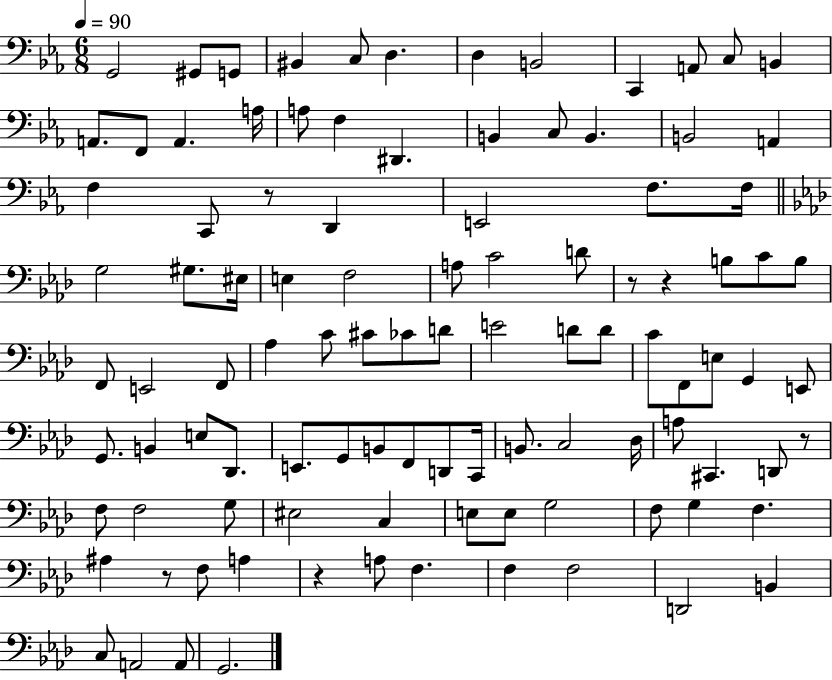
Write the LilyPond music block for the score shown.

{
  \clef bass
  \numericTimeSignature
  \time 6/8
  \key ees \major
  \tempo 4 = 90
  g,2 gis,8 g,8 | bis,4 c8 d4. | d4 b,2 | c,4 a,8 c8 b,4 | \break a,8. f,8 a,4. a16 | a8 f4 dis,4. | b,4 c8 b,4. | b,2 a,4 | \break f4 c,8 r8 d,4 | e,2 f8. f16 | \bar "||" \break \key aes \major g2 gis8. eis16 | e4 f2 | a8 c'2 d'8 | r8 r4 b8 c'8 b8 | \break f,8 e,2 f,8 | aes4 c'8 cis'8 ces'8 d'8 | e'2 d'8 d'8 | c'8 f,8 e8 g,4 e,8 | \break g,8. b,4 e8 des,8. | e,8. g,8 b,8 f,8 d,8 c,16 | b,8. c2 des16 | a8 cis,4. d,8 r8 | \break f8 f2 g8 | eis2 c4 | e8 e8 g2 | f8 g4 f4. | \break ais4 r8 f8 a4 | r4 a8 f4. | f4 f2 | d,2 b,4 | \break c8 a,2 a,8 | g,2. | \bar "|."
}